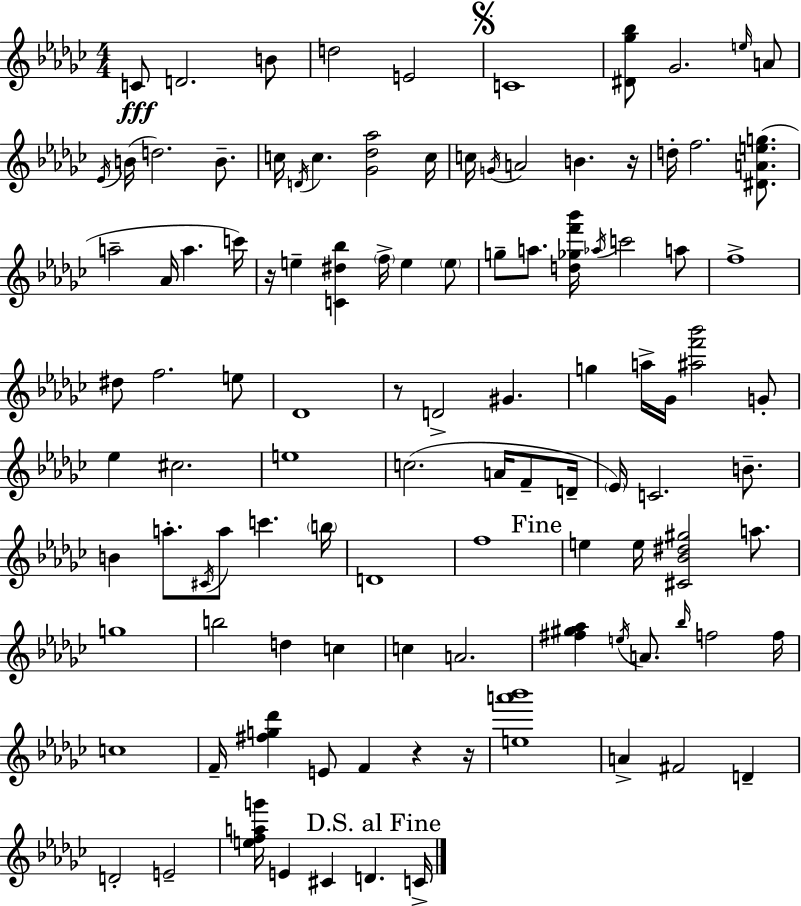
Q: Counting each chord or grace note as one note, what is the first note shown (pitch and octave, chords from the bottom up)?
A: C4